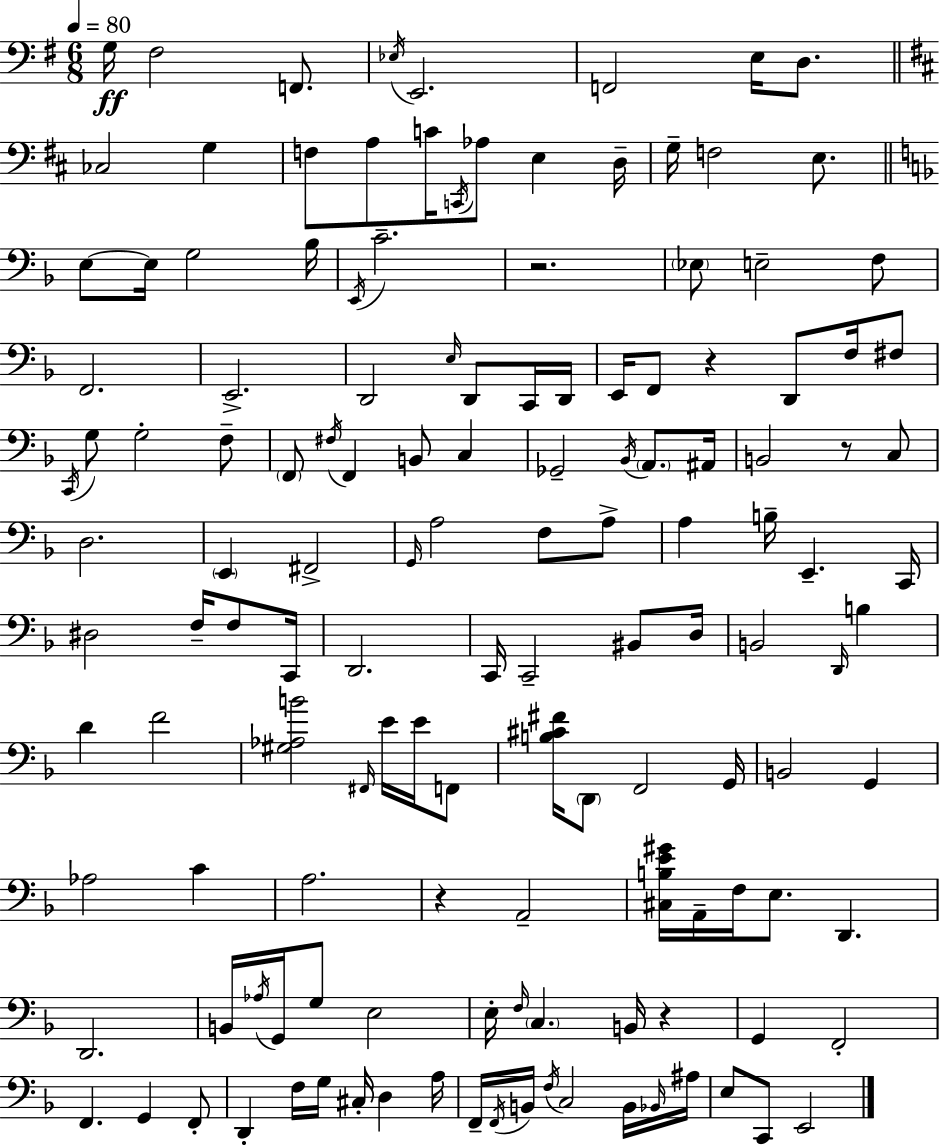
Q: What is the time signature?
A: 6/8